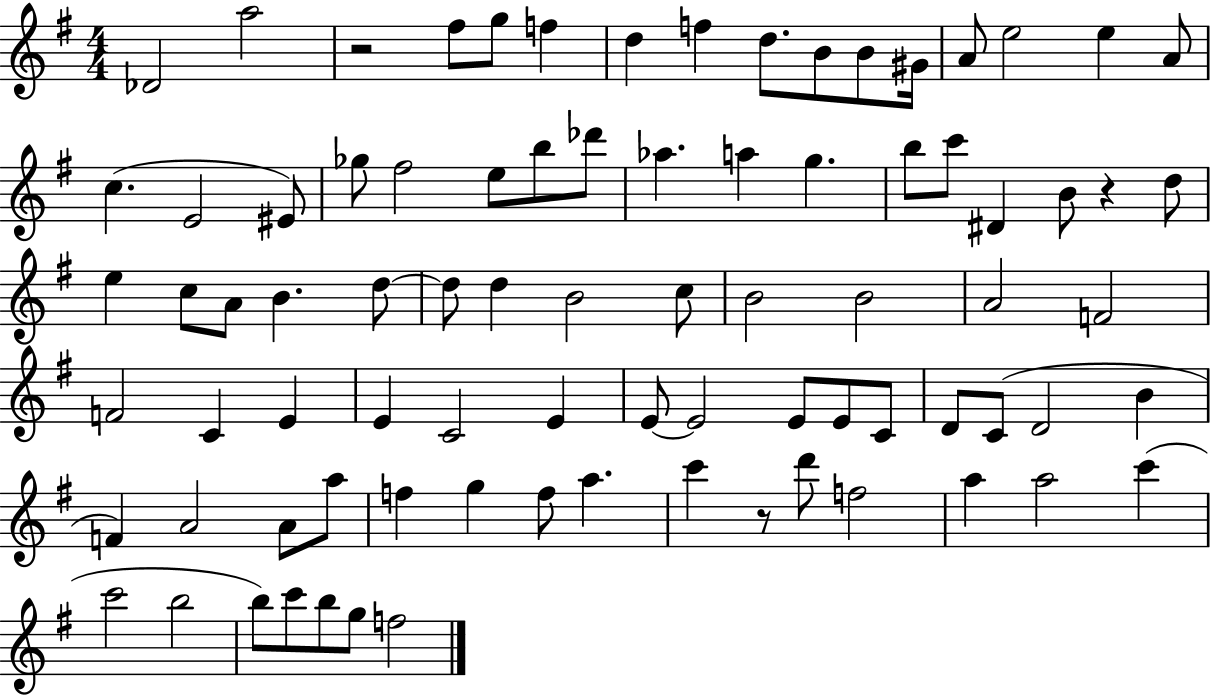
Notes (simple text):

Db4/h A5/h R/h F#5/e G5/e F5/q D5/q F5/q D5/e. B4/e B4/e G#4/s A4/e E5/h E5/q A4/e C5/q. E4/h E#4/e Gb5/e F#5/h E5/e B5/e Db6/e Ab5/q. A5/q G5/q. B5/e C6/e D#4/q B4/e R/q D5/e E5/q C5/e A4/e B4/q. D5/e D5/e D5/q B4/h C5/e B4/h B4/h A4/h F4/h F4/h C4/q E4/q E4/q C4/h E4/q E4/e E4/h E4/e E4/e C4/e D4/e C4/e D4/h B4/q F4/q A4/h A4/e A5/e F5/q G5/q F5/e A5/q. C6/q R/e D6/e F5/h A5/q A5/h C6/q C6/h B5/h B5/e C6/e B5/e G5/e F5/h